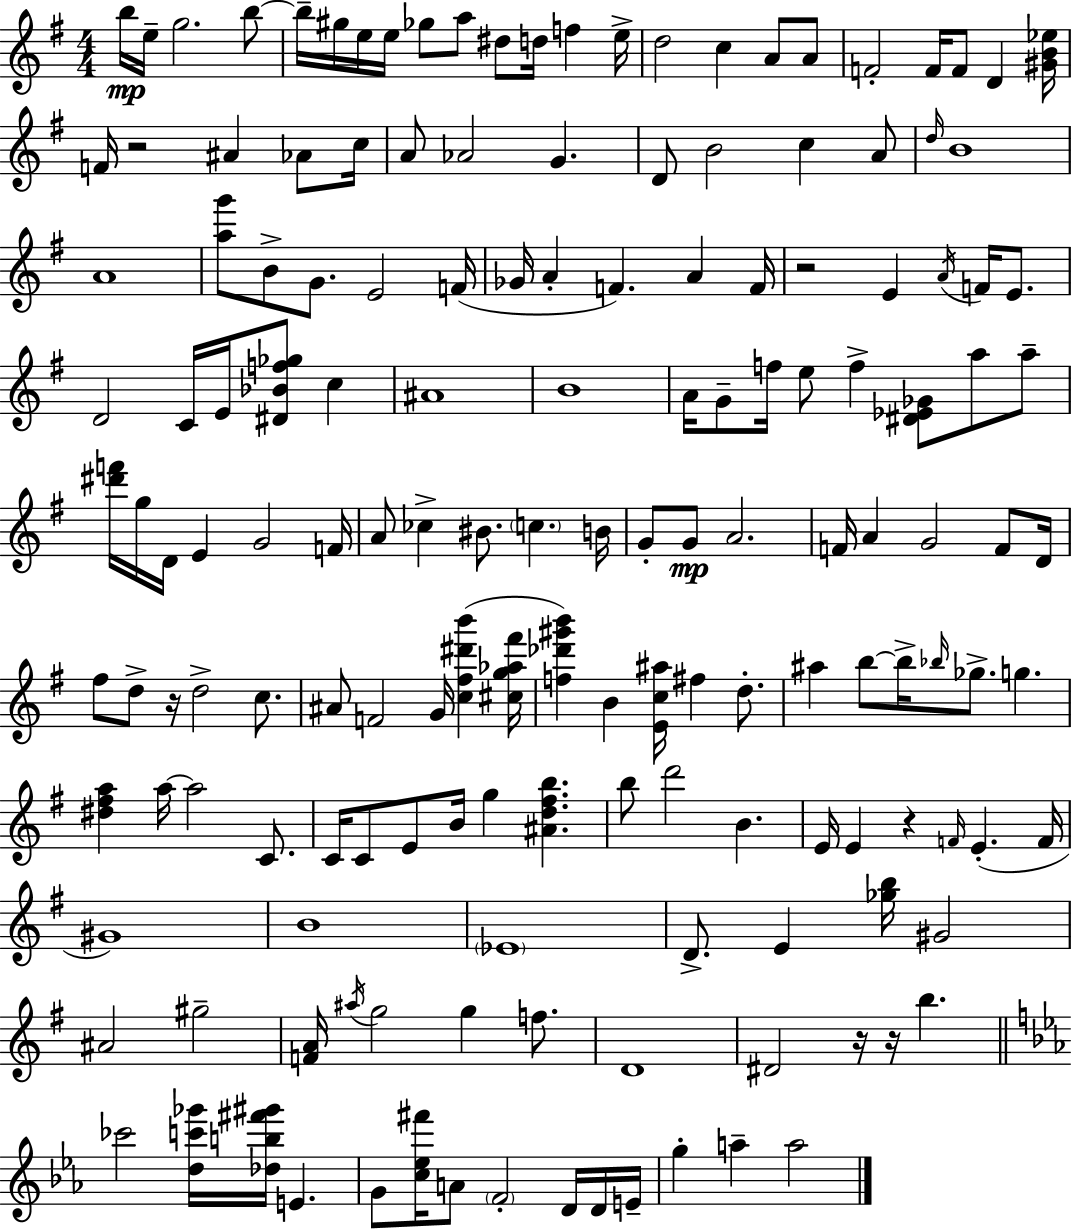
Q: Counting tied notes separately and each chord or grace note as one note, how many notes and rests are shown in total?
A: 160